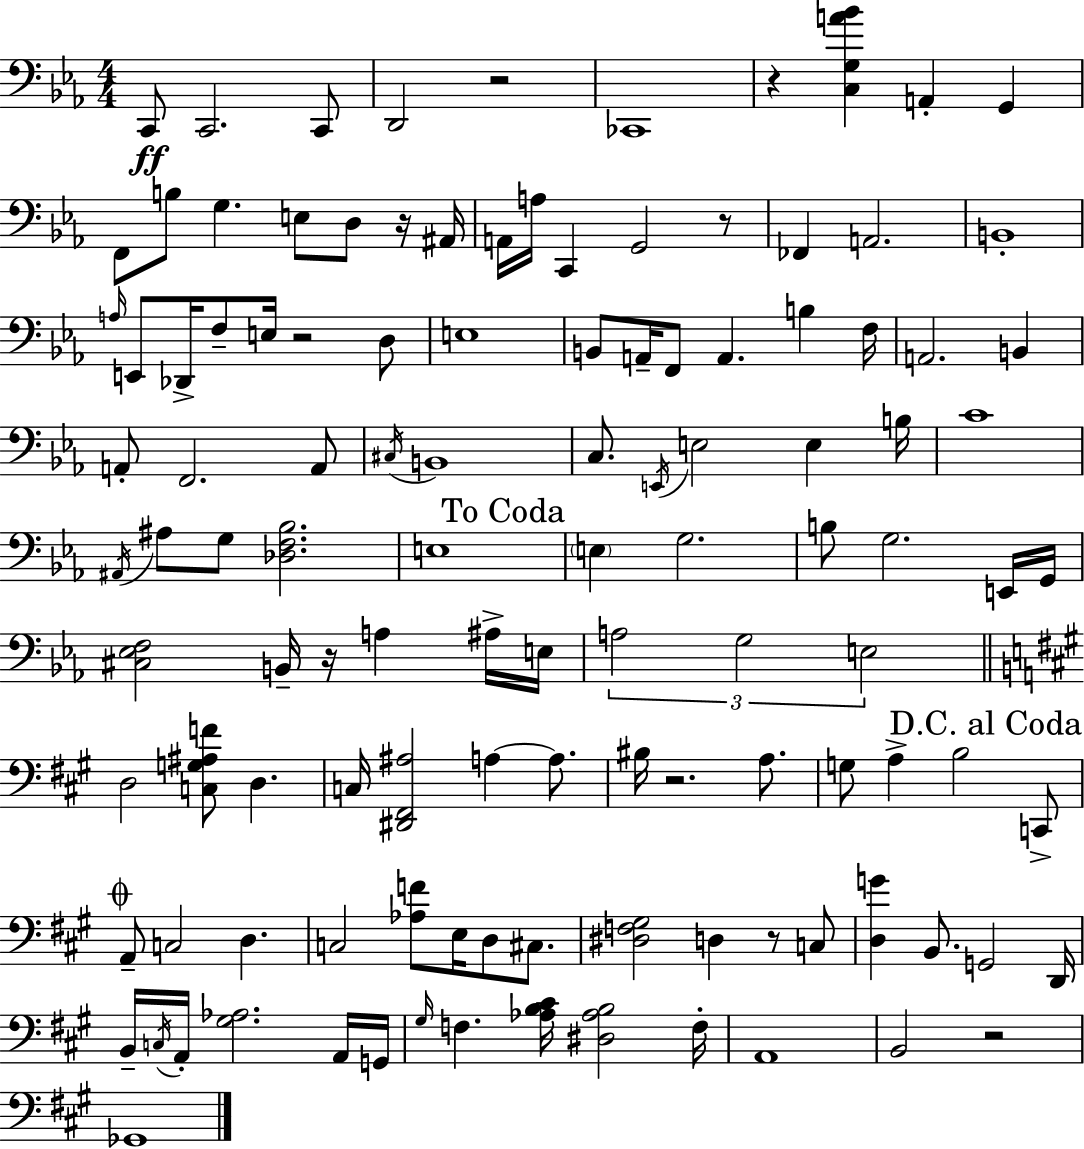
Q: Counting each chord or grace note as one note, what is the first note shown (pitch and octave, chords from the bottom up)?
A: C2